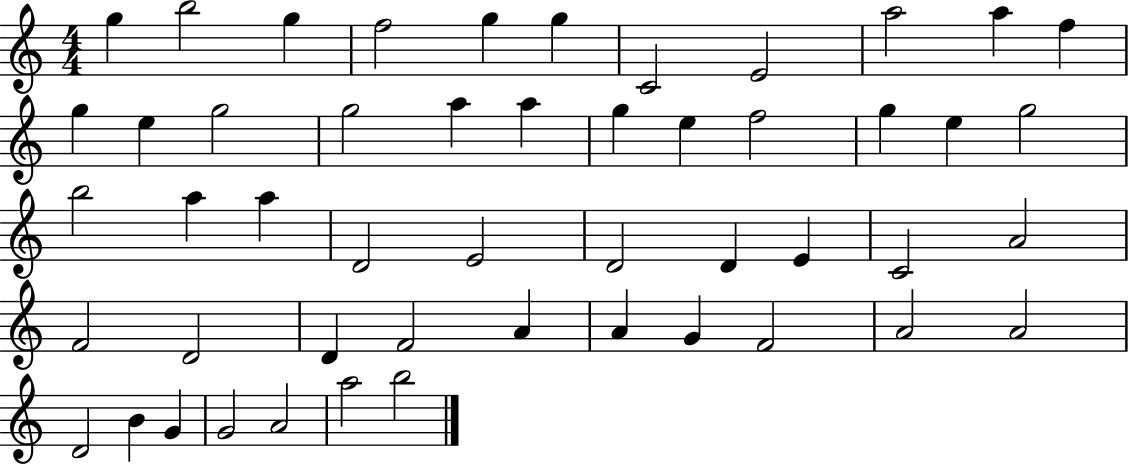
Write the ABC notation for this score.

X:1
T:
M:4/4
L:1/8
K:C
g2 b4 g2 | f4 g2 g2 | C4 E4 | a4 a2 f2 |
g2 e2 g4 | g4 a2 a2 | g2 e2 f4 | g2 e2 g4 |
b4 a2 a2 | D4 E4 | D4 D2 E2 | C4 A4 |
F4 D4 | D2 F4 A2 | A2 G2 F4 | A4 A4 |
D4 B2 G2 | G4 A4 | a4 b4 |]